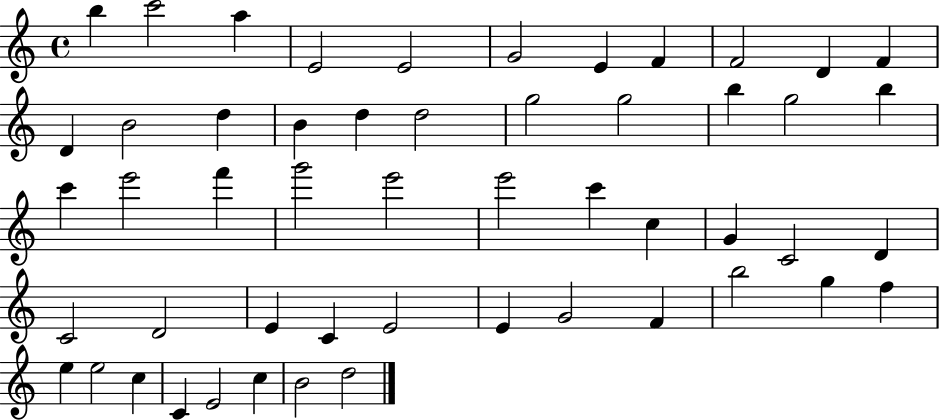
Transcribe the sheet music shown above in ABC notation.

X:1
T:
M:C
L:1/8
K:C
b2 c'4 a2 | E4 E4 | G4 E2 F2 | F4 D2 F2 |
D2 B4 d2 | B2 d2 d4 | g4 g4 | b2 g4 b2 |
c'2 e'4 f'2 | g'4 e'4 | e'4 c'2 c2 | G2 C4 D2 |
C4 D4 | E2 C2 E4 | E2 G4 F2 | b4 g2 f2 |
e2 e4 c2 | C2 E4 c2 | B4 d4 |]